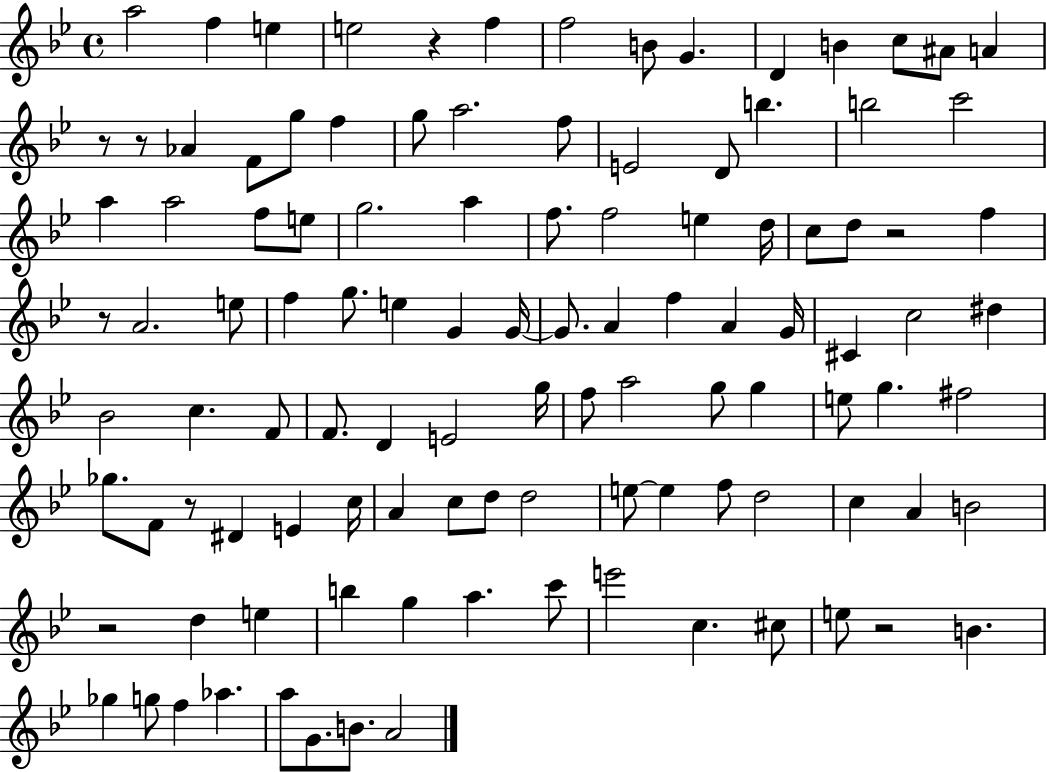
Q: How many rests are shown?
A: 8